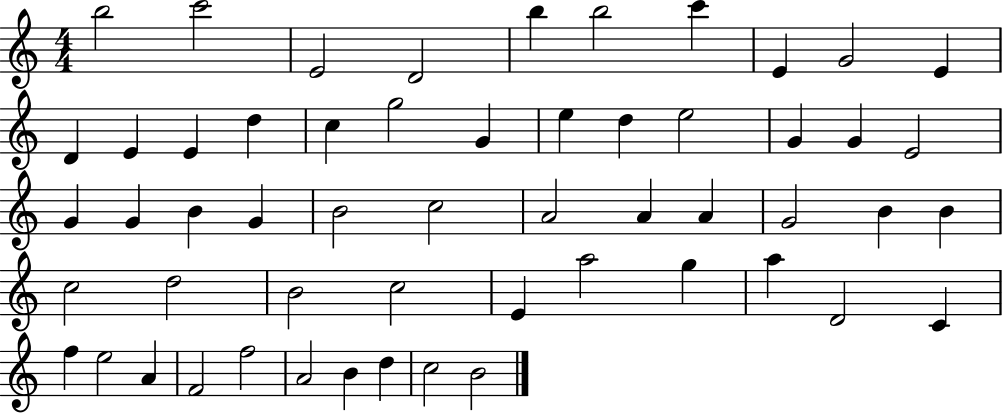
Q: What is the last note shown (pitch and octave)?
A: B4